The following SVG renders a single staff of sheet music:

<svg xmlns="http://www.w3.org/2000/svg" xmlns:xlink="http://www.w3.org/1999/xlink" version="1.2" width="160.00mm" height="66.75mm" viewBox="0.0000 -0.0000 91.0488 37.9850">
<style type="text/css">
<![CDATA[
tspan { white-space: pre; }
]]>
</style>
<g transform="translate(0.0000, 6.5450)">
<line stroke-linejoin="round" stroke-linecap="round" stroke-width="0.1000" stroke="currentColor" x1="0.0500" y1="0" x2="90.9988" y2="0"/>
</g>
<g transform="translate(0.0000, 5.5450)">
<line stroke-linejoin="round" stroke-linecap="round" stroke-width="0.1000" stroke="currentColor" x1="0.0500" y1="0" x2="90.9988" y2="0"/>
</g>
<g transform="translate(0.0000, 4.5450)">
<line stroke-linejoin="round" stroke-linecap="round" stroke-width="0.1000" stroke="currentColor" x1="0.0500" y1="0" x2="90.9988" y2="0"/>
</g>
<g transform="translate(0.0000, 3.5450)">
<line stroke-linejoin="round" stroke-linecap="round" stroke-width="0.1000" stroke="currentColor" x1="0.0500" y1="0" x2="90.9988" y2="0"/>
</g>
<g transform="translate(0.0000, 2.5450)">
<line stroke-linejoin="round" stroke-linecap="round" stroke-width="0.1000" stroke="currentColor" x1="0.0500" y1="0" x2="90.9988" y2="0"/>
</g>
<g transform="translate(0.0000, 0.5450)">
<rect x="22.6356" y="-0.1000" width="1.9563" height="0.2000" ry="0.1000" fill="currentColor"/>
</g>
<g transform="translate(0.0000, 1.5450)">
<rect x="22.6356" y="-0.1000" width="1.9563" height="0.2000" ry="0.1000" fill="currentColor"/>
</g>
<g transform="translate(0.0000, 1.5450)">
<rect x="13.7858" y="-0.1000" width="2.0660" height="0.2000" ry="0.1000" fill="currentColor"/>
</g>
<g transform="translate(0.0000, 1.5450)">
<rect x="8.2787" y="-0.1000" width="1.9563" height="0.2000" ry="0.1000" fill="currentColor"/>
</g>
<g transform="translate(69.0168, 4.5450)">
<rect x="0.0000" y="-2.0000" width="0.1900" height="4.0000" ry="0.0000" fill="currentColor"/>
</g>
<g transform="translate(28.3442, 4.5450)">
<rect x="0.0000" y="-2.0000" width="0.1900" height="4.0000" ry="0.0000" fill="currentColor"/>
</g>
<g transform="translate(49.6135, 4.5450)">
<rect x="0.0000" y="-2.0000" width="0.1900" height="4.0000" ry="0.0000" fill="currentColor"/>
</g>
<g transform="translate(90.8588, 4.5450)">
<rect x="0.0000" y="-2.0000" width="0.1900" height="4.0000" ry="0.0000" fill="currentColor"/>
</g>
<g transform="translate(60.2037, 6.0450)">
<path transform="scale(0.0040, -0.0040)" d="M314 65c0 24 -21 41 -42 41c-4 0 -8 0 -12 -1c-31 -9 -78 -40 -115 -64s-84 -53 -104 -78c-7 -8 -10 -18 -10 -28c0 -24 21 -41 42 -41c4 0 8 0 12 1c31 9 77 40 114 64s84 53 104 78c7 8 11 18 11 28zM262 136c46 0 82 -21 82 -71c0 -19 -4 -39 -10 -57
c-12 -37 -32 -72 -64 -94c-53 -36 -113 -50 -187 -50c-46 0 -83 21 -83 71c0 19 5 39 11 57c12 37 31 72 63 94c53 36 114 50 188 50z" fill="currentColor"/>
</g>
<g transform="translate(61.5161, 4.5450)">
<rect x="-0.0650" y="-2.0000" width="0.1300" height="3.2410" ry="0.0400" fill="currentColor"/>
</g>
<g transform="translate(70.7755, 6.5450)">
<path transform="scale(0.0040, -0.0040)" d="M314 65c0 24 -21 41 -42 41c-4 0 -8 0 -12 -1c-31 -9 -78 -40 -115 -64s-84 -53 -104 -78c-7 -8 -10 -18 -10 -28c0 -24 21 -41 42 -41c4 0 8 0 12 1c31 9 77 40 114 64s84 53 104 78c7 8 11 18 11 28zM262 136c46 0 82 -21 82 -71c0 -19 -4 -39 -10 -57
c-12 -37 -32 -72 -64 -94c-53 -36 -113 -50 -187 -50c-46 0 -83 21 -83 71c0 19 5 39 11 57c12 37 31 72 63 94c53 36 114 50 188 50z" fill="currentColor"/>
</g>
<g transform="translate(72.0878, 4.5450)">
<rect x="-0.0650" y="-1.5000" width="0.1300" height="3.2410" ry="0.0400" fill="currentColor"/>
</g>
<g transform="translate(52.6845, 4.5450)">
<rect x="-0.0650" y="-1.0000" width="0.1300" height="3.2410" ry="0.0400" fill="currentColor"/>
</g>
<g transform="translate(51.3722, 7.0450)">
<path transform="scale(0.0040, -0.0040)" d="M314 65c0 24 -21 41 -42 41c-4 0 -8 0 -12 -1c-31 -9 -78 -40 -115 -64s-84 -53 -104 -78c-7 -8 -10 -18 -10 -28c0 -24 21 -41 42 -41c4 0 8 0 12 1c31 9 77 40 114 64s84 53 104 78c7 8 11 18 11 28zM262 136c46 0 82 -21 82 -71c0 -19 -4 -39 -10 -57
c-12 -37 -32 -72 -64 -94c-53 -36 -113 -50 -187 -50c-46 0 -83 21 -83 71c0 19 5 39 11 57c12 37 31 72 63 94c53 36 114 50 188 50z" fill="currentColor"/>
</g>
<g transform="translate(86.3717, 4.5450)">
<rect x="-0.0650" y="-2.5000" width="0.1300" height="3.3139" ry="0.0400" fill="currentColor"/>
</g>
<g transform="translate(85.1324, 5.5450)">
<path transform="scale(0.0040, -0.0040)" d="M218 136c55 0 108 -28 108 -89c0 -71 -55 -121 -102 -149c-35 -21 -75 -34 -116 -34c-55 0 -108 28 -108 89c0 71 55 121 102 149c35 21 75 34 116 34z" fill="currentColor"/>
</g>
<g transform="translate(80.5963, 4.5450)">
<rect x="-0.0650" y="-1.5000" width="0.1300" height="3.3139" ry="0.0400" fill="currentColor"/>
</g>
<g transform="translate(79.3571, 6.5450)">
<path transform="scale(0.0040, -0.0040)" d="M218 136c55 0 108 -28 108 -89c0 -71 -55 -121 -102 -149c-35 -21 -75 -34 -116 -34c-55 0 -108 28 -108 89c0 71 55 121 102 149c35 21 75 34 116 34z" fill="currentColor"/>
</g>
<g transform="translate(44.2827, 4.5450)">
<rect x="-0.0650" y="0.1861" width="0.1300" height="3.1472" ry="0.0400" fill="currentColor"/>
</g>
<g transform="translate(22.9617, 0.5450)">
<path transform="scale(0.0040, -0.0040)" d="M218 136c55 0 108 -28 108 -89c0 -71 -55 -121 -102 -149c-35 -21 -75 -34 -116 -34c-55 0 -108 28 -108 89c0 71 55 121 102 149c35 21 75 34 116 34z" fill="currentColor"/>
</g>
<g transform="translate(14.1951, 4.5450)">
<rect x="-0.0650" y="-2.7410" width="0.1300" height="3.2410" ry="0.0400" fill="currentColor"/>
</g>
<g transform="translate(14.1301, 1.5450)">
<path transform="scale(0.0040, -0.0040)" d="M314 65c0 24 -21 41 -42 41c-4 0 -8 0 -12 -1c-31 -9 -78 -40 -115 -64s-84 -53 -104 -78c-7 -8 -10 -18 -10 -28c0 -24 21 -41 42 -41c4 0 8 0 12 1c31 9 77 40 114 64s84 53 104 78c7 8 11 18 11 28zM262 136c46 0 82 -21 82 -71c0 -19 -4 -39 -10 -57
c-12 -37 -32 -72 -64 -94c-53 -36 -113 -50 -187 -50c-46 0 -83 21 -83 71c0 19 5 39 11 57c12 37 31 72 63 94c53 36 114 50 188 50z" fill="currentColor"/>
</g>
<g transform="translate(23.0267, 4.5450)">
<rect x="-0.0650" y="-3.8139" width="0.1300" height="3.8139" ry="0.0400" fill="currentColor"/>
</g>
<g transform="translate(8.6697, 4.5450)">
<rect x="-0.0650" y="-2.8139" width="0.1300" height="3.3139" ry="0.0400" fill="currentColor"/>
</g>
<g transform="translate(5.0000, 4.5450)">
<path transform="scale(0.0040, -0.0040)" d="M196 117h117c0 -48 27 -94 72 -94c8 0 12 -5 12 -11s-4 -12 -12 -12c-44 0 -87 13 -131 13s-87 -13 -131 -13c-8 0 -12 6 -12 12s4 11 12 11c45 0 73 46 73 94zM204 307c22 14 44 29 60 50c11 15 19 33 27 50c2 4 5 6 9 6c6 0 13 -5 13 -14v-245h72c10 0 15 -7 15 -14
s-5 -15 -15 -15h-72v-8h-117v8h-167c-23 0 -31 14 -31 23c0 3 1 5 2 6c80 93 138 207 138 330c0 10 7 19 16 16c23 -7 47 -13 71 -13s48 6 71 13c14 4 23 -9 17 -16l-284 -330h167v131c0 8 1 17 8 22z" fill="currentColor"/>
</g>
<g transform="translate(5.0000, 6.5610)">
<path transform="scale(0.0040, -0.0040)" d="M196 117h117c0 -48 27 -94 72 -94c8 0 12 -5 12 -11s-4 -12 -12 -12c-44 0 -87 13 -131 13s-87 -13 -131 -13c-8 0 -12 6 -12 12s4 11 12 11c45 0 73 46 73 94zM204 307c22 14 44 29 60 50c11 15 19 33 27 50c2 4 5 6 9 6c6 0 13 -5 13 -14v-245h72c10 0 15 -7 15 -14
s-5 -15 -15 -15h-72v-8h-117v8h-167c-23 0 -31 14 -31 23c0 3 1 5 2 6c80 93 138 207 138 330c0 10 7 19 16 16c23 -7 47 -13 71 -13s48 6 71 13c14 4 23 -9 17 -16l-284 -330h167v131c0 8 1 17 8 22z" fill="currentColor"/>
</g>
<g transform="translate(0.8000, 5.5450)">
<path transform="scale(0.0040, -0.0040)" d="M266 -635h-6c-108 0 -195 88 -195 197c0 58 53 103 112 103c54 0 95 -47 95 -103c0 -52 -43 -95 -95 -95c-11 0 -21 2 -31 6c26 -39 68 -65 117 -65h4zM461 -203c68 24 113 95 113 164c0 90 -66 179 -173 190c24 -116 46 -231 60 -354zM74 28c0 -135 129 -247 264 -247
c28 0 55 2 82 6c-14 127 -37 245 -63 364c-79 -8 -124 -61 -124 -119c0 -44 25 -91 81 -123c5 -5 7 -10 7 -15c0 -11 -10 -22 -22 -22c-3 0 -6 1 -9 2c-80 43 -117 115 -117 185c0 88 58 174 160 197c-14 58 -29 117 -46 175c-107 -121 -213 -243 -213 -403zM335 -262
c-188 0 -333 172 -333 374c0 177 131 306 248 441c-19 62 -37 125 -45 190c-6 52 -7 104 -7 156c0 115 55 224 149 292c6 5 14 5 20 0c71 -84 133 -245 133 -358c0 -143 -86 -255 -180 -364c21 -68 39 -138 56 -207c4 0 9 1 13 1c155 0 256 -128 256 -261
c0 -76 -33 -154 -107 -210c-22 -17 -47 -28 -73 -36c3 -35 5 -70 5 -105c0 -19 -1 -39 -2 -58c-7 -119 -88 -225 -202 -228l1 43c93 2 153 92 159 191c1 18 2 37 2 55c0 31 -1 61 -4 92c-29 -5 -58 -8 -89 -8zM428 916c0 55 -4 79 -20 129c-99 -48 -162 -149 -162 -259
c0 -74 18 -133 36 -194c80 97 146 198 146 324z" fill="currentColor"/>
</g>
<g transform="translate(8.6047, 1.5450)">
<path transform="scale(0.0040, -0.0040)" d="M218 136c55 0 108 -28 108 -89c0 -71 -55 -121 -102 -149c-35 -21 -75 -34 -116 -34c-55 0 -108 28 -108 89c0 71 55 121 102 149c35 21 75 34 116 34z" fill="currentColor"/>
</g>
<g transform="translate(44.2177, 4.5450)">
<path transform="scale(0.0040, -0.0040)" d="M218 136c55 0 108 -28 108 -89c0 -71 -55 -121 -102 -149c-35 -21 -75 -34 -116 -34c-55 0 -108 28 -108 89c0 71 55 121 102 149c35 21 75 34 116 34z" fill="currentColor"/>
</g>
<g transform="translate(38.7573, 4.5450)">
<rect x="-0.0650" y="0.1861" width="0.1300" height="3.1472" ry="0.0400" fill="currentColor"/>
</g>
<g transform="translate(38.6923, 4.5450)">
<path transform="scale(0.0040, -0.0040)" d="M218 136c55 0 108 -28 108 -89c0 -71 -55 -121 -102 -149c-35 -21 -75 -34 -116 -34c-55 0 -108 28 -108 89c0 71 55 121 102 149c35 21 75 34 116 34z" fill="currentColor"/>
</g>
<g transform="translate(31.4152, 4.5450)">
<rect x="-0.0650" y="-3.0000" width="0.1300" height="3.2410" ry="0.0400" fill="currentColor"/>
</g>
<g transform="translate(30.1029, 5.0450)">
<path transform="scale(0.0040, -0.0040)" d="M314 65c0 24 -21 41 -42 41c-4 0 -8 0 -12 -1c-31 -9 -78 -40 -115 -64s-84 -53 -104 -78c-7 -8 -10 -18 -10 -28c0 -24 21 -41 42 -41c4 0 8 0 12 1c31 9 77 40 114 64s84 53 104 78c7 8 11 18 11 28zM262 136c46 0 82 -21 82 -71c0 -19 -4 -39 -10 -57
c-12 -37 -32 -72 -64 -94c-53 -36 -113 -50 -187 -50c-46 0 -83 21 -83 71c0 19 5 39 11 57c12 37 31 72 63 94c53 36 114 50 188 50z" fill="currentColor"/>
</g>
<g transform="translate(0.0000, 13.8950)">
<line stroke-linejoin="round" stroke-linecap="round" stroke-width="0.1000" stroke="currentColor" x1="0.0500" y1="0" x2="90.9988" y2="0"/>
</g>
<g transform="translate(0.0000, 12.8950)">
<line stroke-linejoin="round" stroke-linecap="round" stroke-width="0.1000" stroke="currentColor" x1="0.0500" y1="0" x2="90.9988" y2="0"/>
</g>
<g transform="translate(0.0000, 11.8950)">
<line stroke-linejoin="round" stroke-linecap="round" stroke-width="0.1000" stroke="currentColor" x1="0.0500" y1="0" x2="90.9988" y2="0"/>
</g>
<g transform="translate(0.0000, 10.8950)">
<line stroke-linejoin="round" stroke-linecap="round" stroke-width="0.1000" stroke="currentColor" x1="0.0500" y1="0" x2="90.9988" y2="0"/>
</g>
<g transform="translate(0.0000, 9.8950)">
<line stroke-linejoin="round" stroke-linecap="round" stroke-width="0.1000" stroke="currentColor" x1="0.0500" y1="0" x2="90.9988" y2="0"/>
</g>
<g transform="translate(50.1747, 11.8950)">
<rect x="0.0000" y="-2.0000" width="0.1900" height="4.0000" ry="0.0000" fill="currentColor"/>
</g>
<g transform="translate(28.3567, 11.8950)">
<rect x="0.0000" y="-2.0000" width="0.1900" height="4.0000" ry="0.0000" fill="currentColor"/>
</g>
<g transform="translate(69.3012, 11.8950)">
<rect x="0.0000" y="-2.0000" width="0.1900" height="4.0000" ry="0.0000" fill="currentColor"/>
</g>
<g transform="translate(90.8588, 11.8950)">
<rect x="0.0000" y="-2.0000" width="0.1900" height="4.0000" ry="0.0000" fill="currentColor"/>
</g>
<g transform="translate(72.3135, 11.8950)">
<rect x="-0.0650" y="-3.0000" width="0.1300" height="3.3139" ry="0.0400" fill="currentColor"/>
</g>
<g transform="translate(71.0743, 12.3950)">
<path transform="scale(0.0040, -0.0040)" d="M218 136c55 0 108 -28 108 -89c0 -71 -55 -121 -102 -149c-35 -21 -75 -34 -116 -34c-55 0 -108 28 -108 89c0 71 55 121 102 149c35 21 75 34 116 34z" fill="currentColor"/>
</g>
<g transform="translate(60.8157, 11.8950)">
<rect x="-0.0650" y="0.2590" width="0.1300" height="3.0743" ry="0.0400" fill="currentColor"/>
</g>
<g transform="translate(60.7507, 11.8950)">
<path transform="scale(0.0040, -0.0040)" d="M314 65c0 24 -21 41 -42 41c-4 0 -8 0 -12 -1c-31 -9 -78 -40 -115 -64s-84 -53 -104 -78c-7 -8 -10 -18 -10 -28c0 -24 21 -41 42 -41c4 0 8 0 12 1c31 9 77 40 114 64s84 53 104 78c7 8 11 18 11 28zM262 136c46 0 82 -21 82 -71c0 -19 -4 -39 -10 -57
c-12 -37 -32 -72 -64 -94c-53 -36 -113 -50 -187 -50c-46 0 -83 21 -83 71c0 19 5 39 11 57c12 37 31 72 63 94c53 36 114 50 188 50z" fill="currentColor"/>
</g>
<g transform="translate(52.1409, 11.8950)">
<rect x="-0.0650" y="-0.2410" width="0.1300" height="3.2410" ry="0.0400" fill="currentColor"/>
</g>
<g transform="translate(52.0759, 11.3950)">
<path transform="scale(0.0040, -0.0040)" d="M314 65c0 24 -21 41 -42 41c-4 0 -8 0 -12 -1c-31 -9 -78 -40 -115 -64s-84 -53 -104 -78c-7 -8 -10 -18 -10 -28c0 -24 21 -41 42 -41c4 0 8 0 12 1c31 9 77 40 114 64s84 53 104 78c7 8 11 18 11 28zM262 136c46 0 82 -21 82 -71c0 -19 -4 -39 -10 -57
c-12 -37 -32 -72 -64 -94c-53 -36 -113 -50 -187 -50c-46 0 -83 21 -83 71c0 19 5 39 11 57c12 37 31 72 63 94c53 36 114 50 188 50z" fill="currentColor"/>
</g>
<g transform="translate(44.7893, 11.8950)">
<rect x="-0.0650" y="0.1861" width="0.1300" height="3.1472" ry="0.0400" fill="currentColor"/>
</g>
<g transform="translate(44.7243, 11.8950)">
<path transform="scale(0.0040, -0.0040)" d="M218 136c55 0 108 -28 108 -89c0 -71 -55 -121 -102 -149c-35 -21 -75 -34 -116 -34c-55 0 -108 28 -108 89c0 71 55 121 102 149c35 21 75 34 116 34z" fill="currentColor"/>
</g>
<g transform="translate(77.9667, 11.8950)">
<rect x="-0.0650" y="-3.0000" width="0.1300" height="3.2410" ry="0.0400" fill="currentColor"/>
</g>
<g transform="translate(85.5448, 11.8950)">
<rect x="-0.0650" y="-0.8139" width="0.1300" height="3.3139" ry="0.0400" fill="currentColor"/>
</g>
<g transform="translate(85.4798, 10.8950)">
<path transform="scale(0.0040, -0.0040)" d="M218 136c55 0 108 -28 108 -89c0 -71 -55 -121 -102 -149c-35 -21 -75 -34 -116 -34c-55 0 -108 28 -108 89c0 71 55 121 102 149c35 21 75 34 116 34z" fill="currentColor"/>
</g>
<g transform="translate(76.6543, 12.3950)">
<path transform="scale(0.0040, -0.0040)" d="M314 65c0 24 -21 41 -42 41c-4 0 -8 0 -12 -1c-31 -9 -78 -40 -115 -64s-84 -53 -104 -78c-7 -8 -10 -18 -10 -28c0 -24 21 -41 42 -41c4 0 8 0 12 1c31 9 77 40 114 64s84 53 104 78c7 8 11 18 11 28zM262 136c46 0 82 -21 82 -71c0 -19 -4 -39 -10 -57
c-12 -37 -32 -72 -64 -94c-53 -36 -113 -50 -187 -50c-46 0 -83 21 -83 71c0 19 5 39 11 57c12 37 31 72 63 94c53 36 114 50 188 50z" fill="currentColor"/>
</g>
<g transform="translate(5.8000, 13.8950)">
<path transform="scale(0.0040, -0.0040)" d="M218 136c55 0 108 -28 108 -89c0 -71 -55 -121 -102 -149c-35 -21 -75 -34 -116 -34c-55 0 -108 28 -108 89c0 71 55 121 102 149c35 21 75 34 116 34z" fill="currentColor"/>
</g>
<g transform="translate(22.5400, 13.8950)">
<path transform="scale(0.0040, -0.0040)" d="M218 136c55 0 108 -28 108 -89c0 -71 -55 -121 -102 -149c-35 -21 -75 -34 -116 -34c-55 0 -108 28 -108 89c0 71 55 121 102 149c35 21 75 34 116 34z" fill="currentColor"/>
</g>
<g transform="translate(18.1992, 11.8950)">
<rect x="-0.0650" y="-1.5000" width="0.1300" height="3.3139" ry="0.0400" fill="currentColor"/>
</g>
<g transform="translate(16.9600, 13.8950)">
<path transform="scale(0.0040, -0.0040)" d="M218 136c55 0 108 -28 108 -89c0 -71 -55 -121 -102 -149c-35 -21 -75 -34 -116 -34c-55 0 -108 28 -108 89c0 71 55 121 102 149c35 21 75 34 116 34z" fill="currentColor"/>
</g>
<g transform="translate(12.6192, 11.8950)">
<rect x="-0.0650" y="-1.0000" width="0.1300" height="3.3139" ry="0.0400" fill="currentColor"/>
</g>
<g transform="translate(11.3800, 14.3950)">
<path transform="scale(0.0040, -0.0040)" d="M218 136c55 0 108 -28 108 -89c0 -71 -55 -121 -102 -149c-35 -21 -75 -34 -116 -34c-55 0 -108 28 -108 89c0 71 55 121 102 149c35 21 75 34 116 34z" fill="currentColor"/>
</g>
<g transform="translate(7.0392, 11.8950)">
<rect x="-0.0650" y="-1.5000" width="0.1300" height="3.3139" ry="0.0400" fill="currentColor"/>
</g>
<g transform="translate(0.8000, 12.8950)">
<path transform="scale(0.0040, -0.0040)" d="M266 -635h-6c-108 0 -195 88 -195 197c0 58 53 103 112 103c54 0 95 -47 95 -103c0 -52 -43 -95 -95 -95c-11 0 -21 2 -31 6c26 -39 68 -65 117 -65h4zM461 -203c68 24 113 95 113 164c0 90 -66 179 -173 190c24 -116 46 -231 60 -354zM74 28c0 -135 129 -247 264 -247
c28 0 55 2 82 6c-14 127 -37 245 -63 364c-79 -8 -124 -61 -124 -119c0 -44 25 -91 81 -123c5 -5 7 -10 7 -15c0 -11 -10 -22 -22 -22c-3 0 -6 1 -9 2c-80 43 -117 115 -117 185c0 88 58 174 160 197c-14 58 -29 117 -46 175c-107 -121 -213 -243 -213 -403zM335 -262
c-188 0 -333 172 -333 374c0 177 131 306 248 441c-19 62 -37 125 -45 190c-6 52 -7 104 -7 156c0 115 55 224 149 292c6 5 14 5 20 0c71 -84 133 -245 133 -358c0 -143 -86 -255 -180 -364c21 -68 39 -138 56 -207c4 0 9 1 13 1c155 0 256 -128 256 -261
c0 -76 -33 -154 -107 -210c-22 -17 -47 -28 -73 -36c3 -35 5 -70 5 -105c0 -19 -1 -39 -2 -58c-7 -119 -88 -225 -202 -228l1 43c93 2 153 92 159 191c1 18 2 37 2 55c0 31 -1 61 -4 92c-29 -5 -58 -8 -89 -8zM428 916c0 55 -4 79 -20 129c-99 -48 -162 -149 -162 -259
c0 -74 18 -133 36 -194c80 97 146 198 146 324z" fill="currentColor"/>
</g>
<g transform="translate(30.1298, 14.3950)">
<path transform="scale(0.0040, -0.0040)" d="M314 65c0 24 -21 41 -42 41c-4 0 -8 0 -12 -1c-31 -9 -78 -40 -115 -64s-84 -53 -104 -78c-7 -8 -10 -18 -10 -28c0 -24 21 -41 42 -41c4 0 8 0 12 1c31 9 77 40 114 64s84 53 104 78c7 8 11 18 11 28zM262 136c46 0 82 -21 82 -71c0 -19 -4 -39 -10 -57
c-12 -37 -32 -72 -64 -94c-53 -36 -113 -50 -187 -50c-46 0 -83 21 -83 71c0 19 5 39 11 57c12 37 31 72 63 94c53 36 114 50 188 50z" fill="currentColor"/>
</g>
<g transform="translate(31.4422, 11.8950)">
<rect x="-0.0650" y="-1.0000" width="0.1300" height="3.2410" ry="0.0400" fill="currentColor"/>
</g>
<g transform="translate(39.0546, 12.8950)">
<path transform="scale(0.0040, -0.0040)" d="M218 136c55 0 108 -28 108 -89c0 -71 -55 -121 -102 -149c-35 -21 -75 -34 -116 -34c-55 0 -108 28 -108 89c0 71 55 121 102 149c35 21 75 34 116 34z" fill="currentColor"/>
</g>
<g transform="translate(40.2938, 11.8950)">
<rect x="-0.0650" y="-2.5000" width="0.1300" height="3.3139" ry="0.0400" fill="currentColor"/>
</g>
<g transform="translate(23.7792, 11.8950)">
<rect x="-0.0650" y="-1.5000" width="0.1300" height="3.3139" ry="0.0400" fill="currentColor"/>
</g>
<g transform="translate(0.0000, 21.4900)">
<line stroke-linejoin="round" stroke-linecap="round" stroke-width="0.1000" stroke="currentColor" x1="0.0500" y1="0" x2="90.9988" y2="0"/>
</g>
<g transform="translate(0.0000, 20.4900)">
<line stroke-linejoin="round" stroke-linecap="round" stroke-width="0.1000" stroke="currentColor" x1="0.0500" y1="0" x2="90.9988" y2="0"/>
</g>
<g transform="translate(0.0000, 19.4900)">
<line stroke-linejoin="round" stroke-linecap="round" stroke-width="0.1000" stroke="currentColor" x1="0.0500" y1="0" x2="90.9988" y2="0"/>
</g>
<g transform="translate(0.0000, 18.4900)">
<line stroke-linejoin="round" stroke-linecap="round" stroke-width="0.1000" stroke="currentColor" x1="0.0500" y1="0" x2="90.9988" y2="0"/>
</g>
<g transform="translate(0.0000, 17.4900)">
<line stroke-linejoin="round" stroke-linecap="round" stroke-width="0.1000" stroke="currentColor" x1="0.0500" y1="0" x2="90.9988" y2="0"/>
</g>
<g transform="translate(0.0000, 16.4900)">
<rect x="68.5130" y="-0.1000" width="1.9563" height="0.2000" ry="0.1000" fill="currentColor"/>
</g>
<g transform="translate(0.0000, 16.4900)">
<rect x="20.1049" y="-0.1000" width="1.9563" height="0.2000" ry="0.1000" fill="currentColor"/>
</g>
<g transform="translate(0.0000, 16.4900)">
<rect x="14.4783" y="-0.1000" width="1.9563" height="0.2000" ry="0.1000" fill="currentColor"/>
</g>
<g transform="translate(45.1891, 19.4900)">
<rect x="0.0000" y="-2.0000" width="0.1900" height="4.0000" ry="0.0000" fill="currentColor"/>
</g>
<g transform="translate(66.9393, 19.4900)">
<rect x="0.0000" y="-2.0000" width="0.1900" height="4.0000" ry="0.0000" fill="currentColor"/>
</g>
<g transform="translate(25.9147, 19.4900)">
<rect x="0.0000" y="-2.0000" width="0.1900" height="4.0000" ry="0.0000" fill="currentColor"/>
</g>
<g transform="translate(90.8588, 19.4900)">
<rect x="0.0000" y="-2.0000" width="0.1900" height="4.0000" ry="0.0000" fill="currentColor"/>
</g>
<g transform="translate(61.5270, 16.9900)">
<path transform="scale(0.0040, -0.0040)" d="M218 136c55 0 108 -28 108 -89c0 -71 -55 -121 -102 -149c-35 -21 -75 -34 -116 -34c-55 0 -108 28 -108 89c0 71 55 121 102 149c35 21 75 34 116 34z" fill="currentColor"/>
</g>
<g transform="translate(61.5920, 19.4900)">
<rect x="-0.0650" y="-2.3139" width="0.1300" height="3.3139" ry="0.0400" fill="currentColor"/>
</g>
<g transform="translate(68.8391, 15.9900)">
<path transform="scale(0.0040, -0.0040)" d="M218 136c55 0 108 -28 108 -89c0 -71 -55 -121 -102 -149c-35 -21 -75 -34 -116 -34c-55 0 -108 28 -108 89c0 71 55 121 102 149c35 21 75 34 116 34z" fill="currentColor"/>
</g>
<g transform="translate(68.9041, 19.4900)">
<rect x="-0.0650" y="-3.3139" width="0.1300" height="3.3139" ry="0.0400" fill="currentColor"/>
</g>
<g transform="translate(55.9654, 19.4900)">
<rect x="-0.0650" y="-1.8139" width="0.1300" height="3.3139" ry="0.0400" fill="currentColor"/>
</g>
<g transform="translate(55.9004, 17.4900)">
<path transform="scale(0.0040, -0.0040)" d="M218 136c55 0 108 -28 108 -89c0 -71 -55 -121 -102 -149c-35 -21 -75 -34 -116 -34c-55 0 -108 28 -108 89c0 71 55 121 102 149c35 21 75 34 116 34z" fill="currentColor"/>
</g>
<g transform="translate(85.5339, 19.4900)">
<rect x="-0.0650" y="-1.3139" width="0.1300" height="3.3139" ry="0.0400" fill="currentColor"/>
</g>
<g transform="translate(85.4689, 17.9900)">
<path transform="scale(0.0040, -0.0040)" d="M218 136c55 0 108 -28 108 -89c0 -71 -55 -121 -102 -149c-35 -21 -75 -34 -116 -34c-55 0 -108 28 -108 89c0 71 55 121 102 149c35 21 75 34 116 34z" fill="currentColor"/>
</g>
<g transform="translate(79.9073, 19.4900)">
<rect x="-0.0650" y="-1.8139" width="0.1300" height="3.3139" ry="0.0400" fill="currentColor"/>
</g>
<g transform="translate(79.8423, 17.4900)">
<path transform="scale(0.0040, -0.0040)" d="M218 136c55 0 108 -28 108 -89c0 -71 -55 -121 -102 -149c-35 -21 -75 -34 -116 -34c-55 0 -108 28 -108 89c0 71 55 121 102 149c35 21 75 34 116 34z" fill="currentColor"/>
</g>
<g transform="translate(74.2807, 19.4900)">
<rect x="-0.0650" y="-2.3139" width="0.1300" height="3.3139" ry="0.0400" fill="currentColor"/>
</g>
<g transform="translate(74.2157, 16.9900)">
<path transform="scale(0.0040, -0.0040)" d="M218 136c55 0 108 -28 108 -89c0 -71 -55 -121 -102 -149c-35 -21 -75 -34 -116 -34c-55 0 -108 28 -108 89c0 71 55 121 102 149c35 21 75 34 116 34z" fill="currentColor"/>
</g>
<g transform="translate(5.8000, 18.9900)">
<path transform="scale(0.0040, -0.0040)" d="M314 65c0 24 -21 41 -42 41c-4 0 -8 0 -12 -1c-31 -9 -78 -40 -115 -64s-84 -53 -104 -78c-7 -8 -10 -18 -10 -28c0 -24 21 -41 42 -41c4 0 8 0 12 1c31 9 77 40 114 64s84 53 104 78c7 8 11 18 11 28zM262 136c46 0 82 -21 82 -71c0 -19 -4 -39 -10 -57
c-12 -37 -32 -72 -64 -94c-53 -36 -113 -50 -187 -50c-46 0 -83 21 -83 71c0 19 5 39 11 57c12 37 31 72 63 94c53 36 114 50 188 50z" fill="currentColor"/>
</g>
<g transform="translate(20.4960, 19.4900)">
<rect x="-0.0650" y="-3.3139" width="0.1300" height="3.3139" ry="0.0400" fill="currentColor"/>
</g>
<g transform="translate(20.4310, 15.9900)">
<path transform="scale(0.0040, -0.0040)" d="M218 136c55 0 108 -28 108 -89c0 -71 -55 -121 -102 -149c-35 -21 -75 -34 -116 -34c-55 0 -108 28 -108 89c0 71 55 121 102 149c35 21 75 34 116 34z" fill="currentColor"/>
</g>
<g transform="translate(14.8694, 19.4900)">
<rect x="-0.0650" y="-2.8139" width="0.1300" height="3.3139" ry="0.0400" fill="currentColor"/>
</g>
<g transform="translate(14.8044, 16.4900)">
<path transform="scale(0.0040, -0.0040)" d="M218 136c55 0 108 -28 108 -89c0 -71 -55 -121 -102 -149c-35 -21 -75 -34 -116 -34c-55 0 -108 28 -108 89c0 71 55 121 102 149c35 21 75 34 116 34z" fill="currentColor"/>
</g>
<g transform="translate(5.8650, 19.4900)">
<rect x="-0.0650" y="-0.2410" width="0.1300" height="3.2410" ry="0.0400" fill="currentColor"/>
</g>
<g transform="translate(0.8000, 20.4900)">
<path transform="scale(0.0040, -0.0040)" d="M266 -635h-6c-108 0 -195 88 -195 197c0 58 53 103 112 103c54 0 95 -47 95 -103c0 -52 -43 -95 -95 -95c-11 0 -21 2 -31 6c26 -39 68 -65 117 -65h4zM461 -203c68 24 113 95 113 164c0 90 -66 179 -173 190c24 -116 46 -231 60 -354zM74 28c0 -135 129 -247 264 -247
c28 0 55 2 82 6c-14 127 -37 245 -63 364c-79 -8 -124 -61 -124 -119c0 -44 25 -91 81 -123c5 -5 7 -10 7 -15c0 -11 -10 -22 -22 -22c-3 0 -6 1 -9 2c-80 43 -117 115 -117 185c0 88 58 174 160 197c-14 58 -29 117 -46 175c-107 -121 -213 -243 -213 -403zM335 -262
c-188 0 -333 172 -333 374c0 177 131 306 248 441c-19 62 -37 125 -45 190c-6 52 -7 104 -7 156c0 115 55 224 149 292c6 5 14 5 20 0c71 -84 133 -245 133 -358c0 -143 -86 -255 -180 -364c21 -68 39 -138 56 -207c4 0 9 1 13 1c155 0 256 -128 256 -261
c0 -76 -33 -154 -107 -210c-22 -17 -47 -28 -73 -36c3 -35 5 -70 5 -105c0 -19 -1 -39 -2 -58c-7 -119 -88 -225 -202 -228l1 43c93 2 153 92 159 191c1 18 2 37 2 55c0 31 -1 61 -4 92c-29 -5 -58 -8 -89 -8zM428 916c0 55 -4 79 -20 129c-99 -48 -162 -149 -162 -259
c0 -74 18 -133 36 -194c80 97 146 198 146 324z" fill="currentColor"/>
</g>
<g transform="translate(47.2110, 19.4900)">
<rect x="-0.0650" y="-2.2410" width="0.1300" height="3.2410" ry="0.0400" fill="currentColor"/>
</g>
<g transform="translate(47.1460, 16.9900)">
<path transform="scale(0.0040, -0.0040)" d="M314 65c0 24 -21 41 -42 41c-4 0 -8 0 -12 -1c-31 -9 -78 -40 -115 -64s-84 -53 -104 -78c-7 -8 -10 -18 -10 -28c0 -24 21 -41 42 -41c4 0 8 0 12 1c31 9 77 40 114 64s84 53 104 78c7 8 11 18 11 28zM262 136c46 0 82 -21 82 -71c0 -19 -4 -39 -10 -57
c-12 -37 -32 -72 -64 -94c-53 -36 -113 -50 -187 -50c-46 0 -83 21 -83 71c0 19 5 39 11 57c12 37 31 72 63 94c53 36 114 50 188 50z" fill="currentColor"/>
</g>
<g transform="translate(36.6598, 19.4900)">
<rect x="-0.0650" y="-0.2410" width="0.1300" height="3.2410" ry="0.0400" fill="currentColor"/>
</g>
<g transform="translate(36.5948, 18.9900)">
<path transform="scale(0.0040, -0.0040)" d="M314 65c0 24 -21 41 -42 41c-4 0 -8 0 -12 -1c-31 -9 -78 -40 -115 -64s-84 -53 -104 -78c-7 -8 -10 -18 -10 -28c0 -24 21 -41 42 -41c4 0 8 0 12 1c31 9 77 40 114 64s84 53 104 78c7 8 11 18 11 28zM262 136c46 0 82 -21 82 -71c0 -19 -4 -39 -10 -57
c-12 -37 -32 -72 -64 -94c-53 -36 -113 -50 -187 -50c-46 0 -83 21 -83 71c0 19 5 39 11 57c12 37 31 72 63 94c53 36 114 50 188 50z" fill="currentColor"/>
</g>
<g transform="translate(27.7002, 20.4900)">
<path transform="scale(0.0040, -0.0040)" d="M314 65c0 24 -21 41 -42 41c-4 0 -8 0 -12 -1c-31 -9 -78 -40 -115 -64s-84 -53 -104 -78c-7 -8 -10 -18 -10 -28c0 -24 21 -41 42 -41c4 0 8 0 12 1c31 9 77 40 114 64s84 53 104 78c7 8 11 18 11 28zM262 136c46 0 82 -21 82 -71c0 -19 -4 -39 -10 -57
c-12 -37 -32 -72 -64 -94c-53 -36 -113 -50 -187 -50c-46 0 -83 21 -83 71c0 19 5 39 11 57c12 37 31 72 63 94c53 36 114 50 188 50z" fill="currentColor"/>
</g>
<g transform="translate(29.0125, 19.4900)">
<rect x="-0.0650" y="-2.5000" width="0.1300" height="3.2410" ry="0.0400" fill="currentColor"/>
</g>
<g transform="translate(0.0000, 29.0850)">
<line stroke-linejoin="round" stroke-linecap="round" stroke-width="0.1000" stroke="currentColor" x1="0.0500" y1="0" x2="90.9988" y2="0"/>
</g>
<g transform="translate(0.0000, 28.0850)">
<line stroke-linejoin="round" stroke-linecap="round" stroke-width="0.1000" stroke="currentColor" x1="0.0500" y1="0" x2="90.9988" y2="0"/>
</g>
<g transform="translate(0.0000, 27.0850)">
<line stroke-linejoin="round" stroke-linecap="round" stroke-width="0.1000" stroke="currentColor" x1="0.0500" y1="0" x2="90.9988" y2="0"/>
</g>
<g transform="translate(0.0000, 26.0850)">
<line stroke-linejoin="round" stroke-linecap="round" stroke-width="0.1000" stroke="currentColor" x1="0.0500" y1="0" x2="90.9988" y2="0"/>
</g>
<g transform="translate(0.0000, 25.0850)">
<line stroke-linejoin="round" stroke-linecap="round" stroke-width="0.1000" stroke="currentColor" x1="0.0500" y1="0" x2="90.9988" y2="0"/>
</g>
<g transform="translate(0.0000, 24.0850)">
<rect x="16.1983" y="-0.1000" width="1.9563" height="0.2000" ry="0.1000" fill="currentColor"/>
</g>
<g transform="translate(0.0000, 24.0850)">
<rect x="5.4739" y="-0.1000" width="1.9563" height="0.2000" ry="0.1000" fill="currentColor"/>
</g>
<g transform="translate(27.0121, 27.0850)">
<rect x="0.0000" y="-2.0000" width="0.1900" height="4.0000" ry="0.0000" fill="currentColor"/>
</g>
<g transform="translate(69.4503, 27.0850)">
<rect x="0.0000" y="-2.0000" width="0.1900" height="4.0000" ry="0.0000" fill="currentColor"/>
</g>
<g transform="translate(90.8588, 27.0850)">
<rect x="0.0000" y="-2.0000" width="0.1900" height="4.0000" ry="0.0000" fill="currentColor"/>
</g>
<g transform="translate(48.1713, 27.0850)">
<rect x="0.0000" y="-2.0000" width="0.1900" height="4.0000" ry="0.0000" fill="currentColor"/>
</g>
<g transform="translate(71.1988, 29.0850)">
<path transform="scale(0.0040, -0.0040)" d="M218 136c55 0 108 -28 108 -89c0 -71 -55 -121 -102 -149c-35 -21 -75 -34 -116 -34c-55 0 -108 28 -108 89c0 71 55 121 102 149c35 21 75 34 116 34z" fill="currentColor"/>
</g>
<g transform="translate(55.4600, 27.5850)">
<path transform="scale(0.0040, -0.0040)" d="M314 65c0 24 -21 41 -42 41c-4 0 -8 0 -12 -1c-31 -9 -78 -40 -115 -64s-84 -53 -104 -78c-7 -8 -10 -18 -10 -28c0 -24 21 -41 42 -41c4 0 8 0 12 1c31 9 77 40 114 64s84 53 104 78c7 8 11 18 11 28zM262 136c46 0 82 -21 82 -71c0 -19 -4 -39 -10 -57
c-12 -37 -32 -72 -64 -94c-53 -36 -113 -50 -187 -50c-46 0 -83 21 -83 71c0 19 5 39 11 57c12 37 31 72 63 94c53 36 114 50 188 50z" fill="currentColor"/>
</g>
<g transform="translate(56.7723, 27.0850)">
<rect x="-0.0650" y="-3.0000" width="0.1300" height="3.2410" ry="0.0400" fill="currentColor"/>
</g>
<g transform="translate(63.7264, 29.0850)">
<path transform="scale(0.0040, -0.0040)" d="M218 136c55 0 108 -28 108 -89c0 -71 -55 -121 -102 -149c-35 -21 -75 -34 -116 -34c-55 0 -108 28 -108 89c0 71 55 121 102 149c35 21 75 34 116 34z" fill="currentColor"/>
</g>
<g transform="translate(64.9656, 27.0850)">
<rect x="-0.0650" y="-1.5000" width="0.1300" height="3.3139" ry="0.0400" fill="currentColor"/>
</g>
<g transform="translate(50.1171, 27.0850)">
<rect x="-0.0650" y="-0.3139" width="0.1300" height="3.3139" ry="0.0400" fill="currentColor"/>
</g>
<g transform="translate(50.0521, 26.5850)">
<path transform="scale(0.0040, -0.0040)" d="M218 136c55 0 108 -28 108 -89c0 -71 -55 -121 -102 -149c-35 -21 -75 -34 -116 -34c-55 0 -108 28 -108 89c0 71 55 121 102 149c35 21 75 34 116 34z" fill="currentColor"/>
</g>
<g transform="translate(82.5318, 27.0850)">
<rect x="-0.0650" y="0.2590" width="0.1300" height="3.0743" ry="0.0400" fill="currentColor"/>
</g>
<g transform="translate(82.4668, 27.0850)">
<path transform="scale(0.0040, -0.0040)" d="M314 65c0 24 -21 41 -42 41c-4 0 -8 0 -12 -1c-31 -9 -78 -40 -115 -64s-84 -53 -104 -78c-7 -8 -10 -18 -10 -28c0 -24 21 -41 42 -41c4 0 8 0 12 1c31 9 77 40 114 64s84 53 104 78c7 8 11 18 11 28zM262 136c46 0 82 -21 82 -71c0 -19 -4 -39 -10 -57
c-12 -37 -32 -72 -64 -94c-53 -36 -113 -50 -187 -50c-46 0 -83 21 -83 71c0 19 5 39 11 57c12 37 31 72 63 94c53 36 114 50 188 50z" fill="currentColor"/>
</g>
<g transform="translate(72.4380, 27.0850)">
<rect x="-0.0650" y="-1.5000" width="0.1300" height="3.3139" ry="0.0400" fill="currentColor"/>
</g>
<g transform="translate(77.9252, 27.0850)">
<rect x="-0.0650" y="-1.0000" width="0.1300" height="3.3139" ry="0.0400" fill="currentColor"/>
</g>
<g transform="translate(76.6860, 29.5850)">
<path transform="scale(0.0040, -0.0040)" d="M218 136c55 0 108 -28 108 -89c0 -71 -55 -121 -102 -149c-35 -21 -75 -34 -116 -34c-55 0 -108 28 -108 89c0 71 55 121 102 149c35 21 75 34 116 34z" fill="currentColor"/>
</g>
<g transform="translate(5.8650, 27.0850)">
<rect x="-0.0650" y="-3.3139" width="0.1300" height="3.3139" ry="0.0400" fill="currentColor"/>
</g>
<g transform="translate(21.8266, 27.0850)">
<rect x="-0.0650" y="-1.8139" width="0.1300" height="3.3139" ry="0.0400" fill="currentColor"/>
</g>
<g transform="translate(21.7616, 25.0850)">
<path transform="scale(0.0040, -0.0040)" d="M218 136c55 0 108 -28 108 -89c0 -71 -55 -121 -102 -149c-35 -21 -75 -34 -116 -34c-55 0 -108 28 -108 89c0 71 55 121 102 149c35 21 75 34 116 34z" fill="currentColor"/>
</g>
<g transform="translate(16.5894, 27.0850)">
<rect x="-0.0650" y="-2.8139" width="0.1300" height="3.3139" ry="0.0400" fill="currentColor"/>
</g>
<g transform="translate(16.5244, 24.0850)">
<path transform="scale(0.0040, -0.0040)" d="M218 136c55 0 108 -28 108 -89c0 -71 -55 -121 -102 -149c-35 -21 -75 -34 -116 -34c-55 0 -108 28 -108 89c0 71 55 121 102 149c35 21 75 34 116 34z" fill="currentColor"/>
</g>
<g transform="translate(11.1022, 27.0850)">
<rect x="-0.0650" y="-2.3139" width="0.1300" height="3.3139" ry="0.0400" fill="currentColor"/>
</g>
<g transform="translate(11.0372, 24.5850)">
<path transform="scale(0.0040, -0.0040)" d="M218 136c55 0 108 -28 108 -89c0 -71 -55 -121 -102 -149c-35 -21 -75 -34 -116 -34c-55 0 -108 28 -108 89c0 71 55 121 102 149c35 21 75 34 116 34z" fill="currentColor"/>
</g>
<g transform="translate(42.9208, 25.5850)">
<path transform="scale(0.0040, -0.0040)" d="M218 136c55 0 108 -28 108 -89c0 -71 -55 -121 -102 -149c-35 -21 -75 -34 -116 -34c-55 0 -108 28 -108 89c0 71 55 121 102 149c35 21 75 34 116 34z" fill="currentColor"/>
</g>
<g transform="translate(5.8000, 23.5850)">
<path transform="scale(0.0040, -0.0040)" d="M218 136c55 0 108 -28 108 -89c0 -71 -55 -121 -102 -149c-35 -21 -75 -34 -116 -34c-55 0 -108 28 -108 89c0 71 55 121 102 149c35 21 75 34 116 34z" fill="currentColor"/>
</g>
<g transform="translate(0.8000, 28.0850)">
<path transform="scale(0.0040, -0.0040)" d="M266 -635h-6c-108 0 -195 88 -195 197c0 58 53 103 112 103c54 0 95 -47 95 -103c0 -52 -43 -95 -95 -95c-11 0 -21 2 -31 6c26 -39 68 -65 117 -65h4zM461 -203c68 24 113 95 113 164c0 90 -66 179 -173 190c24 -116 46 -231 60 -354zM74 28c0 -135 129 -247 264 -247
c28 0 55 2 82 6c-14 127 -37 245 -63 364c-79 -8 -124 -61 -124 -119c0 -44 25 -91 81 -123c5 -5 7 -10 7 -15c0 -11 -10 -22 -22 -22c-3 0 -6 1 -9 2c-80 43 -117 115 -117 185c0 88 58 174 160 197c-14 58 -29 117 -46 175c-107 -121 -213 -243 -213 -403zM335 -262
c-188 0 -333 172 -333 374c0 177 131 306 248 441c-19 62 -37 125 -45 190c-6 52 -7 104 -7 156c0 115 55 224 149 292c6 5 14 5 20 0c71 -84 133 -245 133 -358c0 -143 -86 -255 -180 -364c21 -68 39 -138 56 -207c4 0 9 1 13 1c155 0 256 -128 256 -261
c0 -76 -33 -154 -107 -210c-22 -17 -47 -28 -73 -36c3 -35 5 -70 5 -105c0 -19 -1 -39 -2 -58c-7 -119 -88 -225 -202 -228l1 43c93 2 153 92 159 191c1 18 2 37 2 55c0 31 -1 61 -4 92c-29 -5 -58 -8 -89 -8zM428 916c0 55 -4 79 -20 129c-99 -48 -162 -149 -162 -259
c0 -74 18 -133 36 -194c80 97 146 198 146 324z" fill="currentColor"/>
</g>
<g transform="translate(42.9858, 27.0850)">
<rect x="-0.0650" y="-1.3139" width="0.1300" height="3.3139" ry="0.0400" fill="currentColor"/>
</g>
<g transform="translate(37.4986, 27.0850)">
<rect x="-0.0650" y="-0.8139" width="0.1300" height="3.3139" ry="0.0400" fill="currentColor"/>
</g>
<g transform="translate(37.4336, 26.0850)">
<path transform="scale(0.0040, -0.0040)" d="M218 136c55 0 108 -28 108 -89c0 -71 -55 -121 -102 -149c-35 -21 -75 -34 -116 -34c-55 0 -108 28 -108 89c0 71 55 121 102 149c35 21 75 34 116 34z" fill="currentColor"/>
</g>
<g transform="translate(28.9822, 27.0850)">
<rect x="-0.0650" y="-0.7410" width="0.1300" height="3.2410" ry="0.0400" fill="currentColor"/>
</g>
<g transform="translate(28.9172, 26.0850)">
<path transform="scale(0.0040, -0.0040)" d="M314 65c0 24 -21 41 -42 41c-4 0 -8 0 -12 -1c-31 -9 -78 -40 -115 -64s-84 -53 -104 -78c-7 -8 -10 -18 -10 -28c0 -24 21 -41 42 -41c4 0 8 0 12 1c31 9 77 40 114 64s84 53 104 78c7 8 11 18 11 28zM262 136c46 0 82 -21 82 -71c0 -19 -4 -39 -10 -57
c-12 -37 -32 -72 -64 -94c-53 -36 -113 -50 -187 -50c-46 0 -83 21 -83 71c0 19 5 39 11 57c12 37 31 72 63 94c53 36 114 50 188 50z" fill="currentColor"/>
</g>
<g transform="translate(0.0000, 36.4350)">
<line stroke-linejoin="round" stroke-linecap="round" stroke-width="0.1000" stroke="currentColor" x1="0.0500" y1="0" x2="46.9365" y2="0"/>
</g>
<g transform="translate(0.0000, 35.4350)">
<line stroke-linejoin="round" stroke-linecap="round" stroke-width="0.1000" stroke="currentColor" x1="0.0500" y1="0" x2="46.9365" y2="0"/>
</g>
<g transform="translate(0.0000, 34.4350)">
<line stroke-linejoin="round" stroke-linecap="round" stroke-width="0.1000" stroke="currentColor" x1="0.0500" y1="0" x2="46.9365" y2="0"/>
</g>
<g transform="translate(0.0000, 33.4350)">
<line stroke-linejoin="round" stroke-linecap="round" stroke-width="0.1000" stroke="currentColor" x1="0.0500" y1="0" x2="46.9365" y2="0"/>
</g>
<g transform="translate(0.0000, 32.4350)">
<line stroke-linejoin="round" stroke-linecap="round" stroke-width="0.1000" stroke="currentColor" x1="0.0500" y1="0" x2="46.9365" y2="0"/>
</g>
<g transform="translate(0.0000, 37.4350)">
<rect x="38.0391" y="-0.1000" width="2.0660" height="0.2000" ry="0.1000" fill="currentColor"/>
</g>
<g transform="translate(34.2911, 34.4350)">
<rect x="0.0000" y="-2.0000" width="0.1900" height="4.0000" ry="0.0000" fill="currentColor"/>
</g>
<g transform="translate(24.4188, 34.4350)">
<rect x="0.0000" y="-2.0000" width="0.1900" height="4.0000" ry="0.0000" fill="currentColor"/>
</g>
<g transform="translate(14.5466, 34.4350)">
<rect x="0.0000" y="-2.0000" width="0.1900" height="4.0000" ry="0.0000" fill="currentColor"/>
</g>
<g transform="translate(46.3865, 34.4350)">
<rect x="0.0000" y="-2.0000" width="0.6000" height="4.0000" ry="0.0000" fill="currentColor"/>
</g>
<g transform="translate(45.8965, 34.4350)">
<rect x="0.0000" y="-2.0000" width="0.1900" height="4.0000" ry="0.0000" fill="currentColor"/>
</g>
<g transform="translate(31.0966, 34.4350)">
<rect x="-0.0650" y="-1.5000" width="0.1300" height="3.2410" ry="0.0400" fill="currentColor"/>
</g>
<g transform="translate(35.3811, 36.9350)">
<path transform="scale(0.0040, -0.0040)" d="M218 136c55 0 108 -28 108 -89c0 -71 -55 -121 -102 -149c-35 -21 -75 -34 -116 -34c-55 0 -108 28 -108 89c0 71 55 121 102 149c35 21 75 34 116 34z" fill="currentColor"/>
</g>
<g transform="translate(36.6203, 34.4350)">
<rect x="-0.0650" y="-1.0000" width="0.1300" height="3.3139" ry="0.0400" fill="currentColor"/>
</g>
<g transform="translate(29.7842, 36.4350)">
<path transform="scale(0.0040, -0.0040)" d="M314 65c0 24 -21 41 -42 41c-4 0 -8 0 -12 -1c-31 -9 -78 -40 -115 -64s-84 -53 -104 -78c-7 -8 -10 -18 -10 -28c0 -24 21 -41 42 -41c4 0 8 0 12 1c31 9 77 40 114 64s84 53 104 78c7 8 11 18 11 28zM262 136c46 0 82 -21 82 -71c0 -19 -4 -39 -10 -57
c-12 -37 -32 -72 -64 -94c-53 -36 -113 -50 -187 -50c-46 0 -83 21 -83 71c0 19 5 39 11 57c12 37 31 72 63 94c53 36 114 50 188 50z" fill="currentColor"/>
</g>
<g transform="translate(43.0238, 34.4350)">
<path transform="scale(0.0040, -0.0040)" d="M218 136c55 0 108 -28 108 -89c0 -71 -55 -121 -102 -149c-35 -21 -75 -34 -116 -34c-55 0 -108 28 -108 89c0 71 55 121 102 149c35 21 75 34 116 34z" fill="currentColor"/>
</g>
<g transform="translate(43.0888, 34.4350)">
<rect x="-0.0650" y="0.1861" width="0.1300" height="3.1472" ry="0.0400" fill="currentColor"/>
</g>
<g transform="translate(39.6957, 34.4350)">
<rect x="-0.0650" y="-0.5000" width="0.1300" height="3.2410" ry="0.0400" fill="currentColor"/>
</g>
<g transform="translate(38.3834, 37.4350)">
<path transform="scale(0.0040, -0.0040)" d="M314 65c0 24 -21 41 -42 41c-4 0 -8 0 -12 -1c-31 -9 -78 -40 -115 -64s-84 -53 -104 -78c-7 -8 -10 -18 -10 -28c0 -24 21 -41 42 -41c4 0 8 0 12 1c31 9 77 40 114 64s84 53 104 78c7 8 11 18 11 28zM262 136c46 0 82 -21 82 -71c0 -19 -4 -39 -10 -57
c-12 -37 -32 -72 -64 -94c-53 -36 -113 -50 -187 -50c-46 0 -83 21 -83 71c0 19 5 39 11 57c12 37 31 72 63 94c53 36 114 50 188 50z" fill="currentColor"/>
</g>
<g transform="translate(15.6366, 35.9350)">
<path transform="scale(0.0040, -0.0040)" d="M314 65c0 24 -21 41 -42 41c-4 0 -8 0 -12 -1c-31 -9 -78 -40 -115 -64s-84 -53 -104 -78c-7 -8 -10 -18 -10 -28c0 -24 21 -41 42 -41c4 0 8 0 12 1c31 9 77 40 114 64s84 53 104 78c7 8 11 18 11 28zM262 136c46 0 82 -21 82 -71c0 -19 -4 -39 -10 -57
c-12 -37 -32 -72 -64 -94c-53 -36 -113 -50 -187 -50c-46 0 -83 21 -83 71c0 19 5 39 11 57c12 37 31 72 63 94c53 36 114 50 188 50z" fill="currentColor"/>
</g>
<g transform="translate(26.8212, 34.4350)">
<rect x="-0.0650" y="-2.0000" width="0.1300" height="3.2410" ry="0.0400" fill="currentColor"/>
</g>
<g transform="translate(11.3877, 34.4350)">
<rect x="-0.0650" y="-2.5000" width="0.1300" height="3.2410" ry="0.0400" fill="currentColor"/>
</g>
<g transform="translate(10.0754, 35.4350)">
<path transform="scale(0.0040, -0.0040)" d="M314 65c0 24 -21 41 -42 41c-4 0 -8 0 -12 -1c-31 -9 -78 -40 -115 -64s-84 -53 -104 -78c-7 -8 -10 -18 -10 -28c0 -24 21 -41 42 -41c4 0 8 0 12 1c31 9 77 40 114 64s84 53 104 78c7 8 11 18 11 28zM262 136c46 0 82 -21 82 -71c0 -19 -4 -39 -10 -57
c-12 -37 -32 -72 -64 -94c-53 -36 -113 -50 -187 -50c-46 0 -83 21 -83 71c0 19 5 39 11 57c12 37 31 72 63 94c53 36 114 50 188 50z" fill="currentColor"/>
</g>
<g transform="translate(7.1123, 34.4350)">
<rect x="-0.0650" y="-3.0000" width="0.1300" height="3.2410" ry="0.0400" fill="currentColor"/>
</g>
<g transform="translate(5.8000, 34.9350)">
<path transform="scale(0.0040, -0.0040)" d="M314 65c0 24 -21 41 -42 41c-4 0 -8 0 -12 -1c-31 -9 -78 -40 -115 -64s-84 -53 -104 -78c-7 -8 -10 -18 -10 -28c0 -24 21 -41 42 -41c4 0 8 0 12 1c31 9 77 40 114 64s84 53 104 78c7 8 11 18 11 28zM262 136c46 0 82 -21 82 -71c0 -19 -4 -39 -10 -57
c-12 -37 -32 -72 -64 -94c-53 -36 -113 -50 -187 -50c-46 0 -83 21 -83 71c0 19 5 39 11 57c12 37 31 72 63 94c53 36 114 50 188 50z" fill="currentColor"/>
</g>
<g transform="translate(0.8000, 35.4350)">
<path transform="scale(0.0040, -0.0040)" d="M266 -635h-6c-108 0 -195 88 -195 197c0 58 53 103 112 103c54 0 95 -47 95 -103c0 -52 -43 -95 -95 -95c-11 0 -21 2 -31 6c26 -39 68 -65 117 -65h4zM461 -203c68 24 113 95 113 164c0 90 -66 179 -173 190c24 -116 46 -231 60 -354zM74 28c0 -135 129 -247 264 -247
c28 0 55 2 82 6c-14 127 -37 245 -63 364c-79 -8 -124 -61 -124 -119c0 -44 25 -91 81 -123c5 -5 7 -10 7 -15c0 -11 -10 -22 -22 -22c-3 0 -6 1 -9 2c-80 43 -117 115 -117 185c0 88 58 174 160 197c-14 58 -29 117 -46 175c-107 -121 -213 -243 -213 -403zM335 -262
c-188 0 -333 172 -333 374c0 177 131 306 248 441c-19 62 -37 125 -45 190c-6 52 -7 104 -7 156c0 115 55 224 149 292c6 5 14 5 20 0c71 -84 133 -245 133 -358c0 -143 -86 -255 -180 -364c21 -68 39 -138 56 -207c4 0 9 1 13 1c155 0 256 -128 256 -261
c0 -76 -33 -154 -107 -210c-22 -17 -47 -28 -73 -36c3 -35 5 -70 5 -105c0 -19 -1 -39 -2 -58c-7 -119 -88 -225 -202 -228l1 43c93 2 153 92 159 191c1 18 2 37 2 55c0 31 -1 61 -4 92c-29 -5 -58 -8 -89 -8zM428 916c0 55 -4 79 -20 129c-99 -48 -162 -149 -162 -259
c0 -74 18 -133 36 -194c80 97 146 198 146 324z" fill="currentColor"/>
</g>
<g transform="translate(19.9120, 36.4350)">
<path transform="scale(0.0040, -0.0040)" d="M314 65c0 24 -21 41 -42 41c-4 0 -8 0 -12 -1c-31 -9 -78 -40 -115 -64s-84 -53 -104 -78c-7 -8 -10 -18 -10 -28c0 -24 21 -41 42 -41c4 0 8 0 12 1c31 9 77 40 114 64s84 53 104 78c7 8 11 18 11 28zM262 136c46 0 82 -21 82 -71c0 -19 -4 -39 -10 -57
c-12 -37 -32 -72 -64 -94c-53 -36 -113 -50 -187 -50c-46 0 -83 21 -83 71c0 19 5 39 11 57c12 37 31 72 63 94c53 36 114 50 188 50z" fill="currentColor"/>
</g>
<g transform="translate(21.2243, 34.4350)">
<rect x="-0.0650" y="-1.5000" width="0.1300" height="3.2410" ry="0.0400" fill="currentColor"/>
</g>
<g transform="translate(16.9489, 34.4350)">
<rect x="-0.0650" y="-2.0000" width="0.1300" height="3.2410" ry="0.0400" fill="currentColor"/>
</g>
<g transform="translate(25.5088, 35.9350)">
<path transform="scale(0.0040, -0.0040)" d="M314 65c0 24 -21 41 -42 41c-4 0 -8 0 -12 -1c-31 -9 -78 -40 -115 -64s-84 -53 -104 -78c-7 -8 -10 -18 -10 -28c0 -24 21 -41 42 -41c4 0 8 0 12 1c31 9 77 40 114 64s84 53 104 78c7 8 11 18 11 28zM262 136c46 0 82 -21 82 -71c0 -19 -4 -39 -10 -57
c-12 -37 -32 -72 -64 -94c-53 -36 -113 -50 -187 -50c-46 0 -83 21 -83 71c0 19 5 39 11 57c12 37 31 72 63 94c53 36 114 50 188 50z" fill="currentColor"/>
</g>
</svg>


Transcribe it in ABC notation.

X:1
T:
M:4/4
L:1/8
K:C
a2 a4 c'2 | A4 B2 B2 | D4 F4 | E4 E2 G2 |
E2 D2 E2 E2 | D4 G2 B2 | c4 B4 | A2 A4 d2 |
c4 a2 b2 | G4 c4 | g4 f2 g2 | b2 g2 f2 e2 |
b2 g2 a2 f2 | d4 d2 e2 | c2 A4 E2 | E2 D2 B4 |
A4 G4 | F4 E4 | F4 E4 | D2 C4 B2 |]